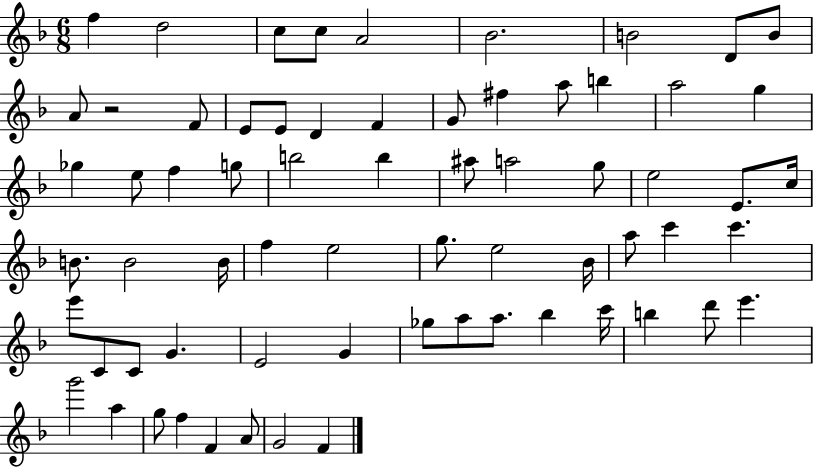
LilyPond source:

{
  \clef treble
  \numericTimeSignature
  \time 6/8
  \key f \major
  f''4 d''2 | c''8 c''8 a'2 | bes'2. | b'2 d'8 b'8 | \break a'8 r2 f'8 | e'8 e'8 d'4 f'4 | g'8 fis''4 a''8 b''4 | a''2 g''4 | \break ges''4 e''8 f''4 g''8 | b''2 b''4 | ais''8 a''2 g''8 | e''2 e'8. c''16 | \break b'8. b'2 b'16 | f''4 e''2 | g''8. e''2 bes'16 | a''8 c'''4 c'''4. | \break e'''8 c'8 c'8 g'4. | e'2 g'4 | ges''8 a''8 a''8. bes''4 c'''16 | b''4 d'''8 e'''4. | \break g'''2 a''4 | g''8 f''4 f'4 a'8 | g'2 f'4 | \bar "|."
}